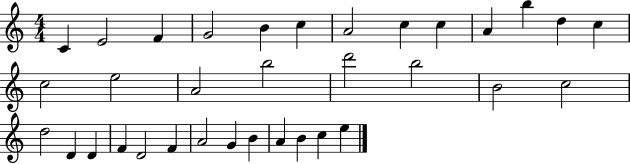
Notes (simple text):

C4/q E4/h F4/q G4/h B4/q C5/q A4/h C5/q C5/q A4/q B5/q D5/q C5/q C5/h E5/h A4/h B5/h D6/h B5/h B4/h C5/h D5/h D4/q D4/q F4/q D4/h F4/q A4/h G4/q B4/q A4/q B4/q C5/q E5/q